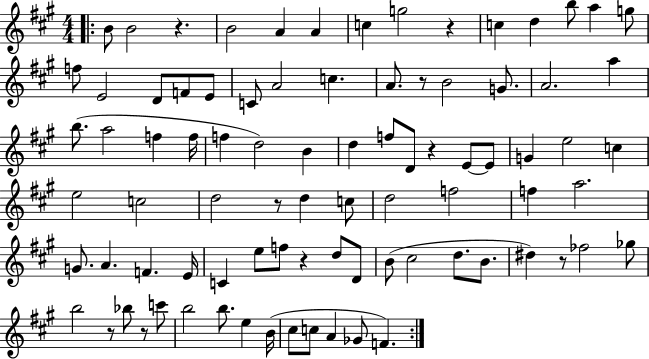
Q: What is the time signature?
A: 4/4